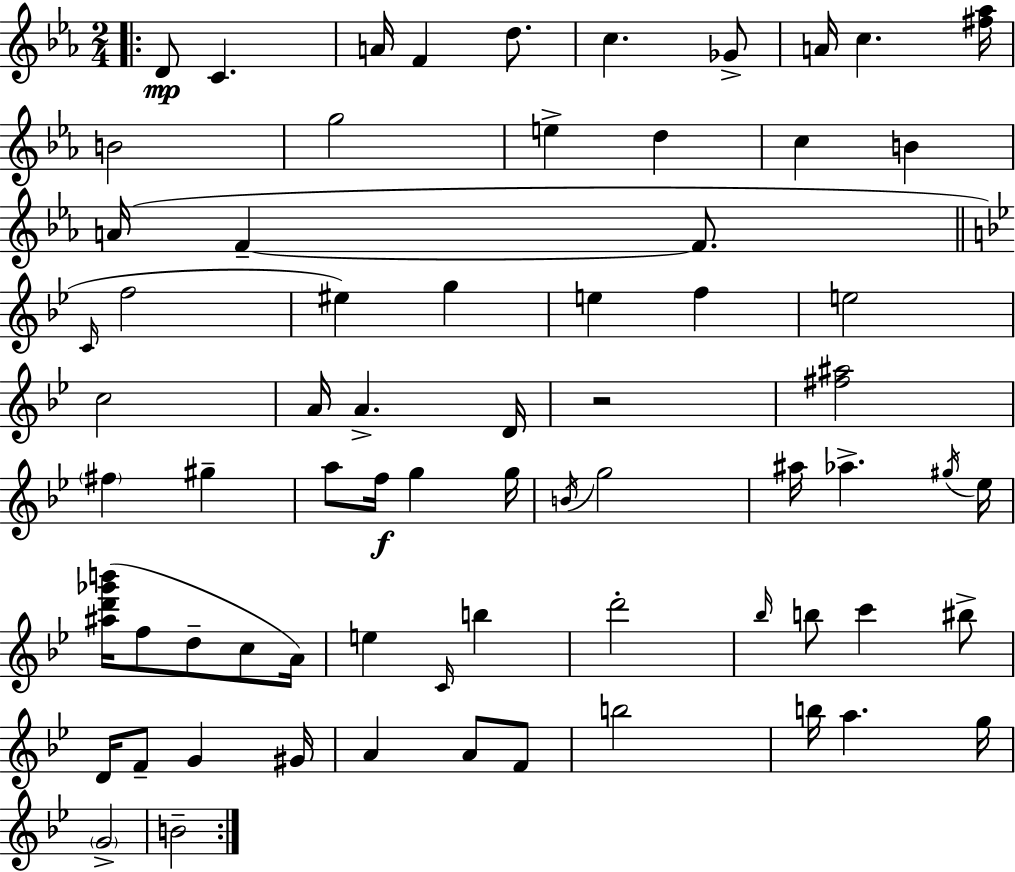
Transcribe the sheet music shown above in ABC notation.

X:1
T:
M:2/4
L:1/8
K:Cm
|: !mp!D C3 | =A/2 F2 d3/2 | c3 !accent!_G | =A/2 c3 [^f_a]/2 |
=B4 | g4 | !accent!=e2 d2 | c2 =B2 |
(=A/2 !tenuto!F2- F3/2 ||
K:Bb
{C/2} f4 | ^e2) g2 | =e2 f2 | =e4 |
c4 | A/2 !accent!A3 D/2 | z4 | [^f^a]4 |
^f2 !tenuto!^g2 | a !f!f/2 g2 g/2 | {/=B/2} g4 | ^a/2 !accent!_a3 {/^g/2} e/2 |
([^ad'_g'=b']/2 f !tenuto!d c =A/2) | =e2 {C/2} =b2 | .d'4 | {b/2} =b c'2 !accent!^b |
D/2 !tenuto!F G2 ^G/2 | A2 A F | =b4 | =b/2 a3 g/2 |
!accent!G4 | !tenuto!=B4 :|